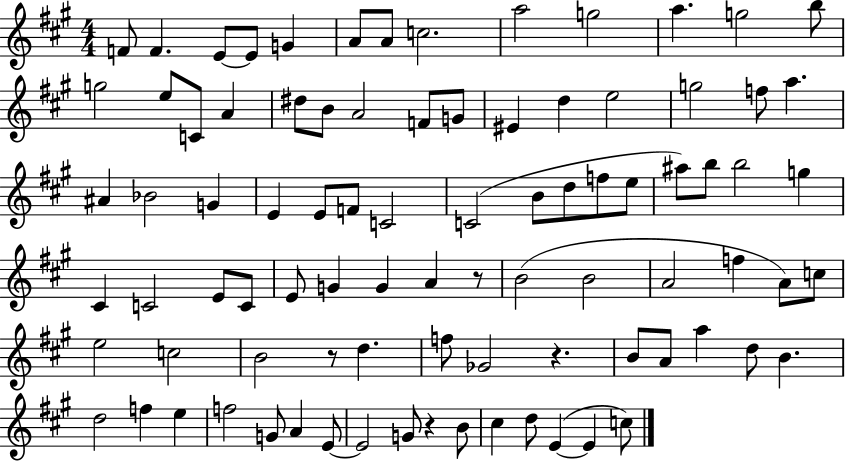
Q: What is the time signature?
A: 4/4